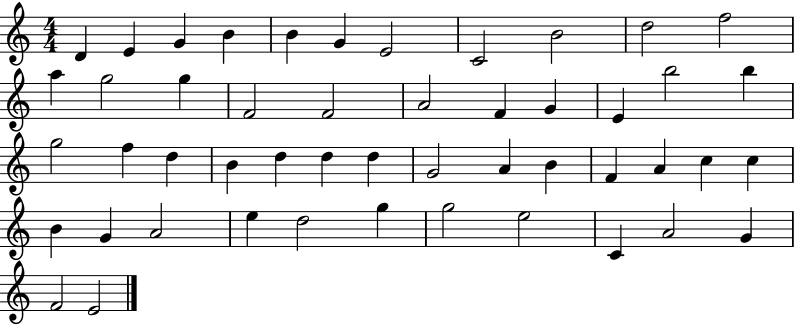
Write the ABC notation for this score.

X:1
T:
M:4/4
L:1/8
K:C
D2 E2 G2 B2 | B2 G2 E4 | C4 B4 | d4 f4 |
a2 g4 g2 | F4 F4 | A4 F2 G2 | E2 b4 b2 |
g4 f2 d2 | B2 d2 d2 d2 | G4 A2 B2 | F2 A2 c2 c2 |
B2 G2 A4 | e2 d4 g2 | g4 e4 | C2 A4 G2 |
F4 E4 |]